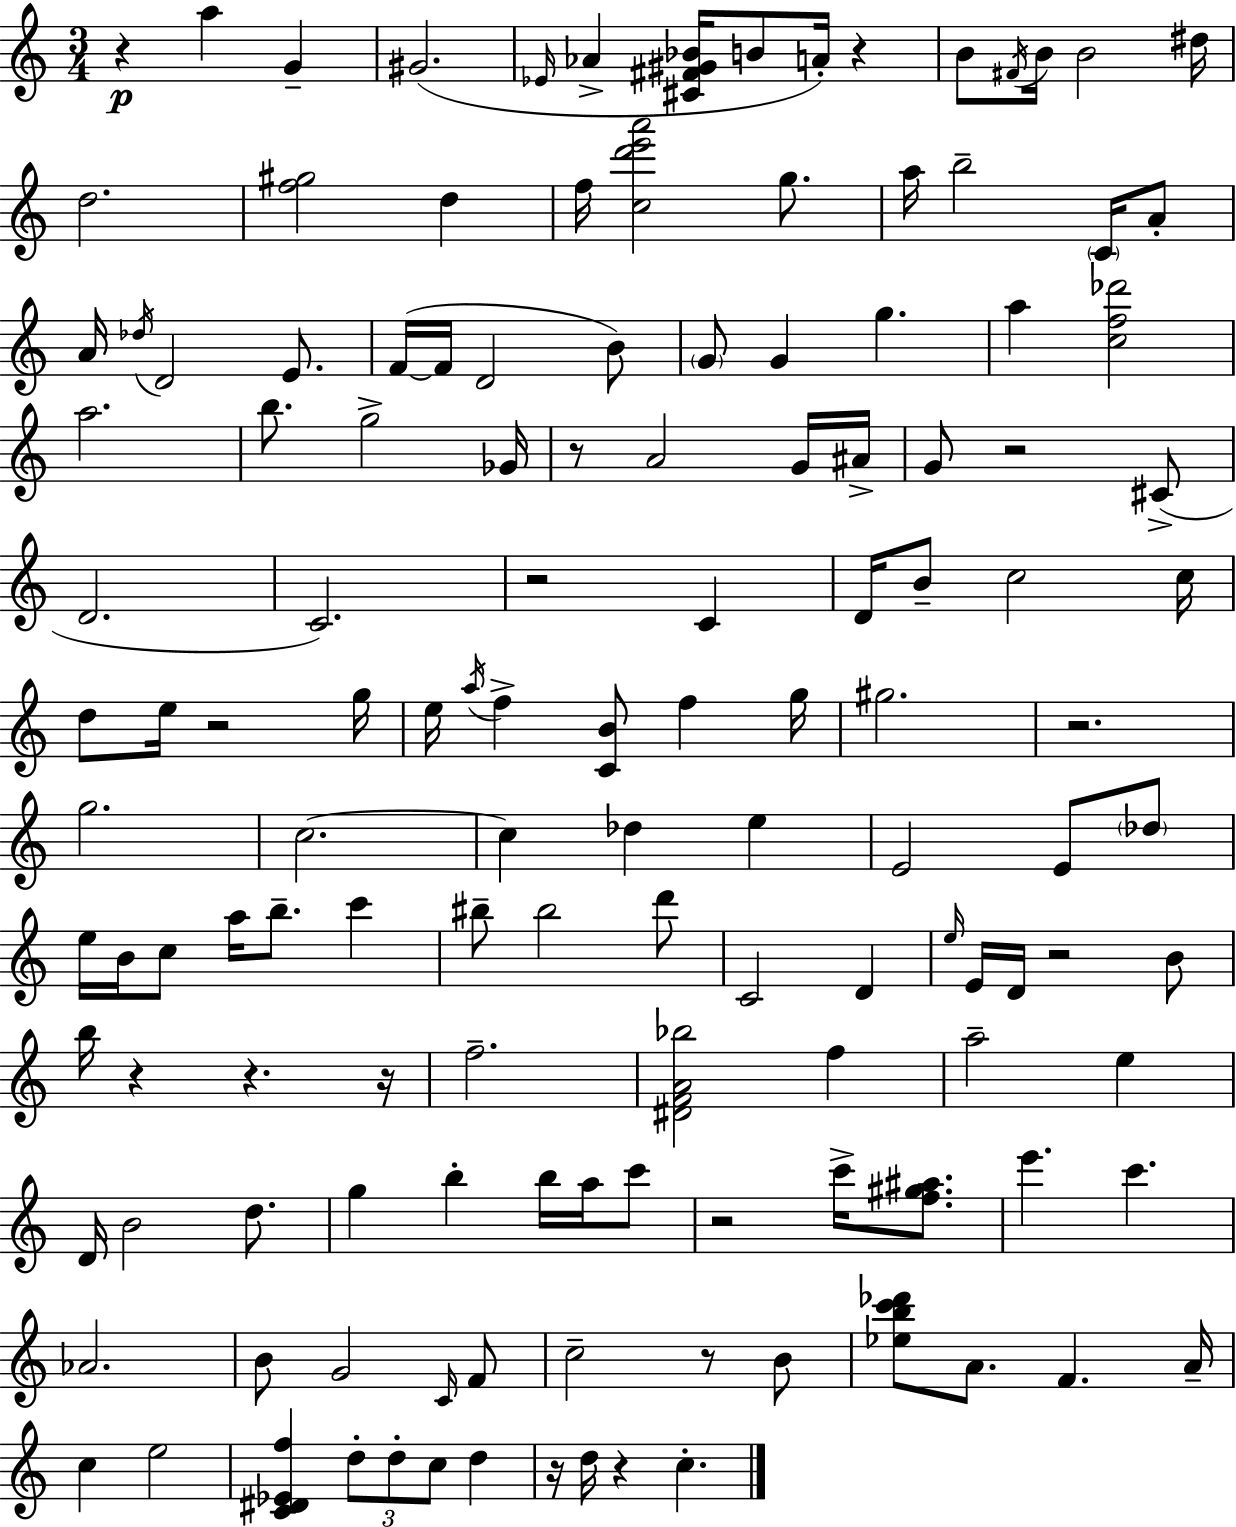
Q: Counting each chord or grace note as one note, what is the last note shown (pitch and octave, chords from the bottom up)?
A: C5